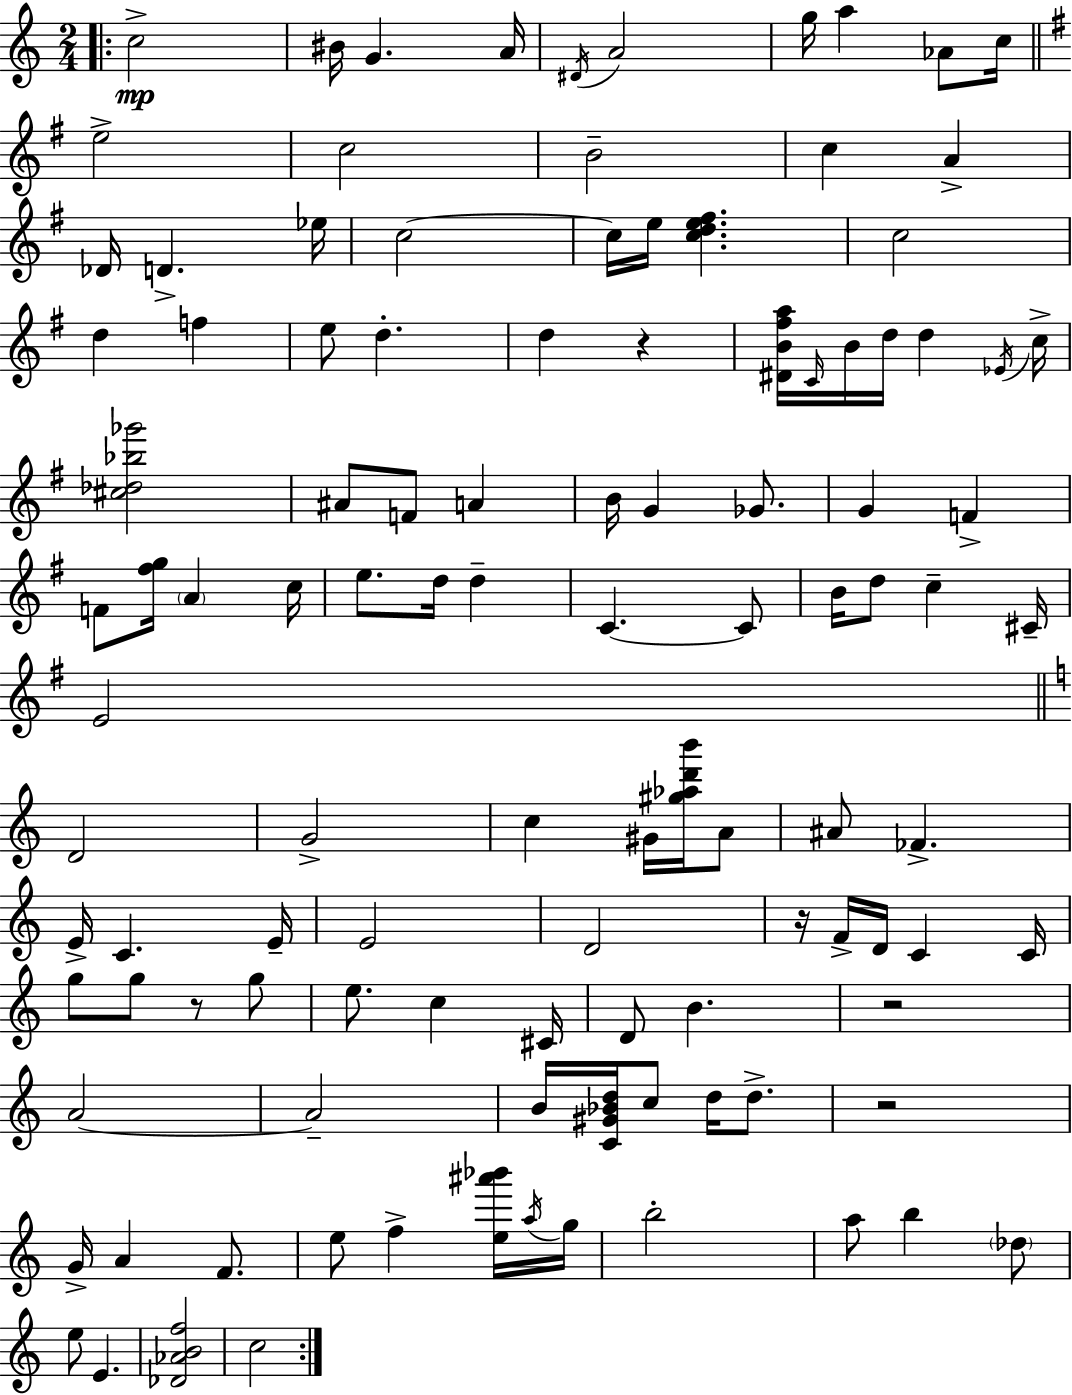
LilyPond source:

{
  \clef treble
  \numericTimeSignature
  \time 2/4
  \key c \major
  \repeat volta 2 { \bar ".|:" c''2->\mp | bis'16 g'4. a'16 | \acciaccatura { dis'16 } a'2 | g''16 a''4 aes'8 c''16 | \break \bar "||" \break \key g \major e''2-> | c''2 | b'2-- | c''4 a'4-> | \break des'16 d'4.-> ees''16 | c''2~ | c''16 e''16 <c'' d'' e'' fis''>4. | c''2 | \break d''4 f''4 | e''8 d''4.-. | d''4 r4 | <dis' b' fis'' a''>16 \grace { c'16 } b'16 d''16 d''4 \acciaccatura { ees'16 } c''16-> | \break <cis'' des'' bes'' ges'''>2 | ais'8 f'8 a'4 | b'16 g'4 ges'8. | g'4 f'4-> | \break f'8 <fis'' g''>16 \parenthesize a'4 c''16 | e''8. d''16 d''4-- | c'4.~ c'8 | b'16 d''8 c''4-- cis'16-- | \break e'2 | \bar "||" \break \key c \major d'2 | g'2-> | c''4 gis'16 <gis'' aes'' d''' b'''>16 a'8 | ais'8 fes'4.-> | \break e'16-> c'4. e'16-- | e'2 | d'2 | r16 f'16-> d'16 c'4 c'16 | \break g''8 g''8 r8 g''8 | e''8. c''4 cis'16 | d'8 b'4. | r2 | \break a'2~ | a'2-- | b'16 <c' gis' bes' d''>16 c''8 d''16 d''8.-> | r2 | \break g'16-> a'4 f'8. | e''8 f''4-> <e'' ais''' bes'''>16 \acciaccatura { a''16 } g''16 | b''2-. | a''8 b''4 \parenthesize des''8 | \break e''8 e'4. | <des' aes' b' f''>2 | c''2 | }
}